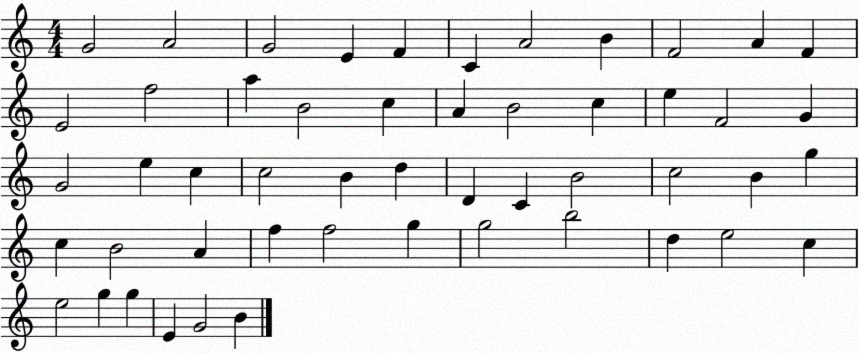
X:1
T:
M:4/4
L:1/8
K:C
G4 A4 | G4 E2 F2 | C2 A4 B2 | F4 A2 F2 |
E4 f4 | a2 B4 c2 | A2 B4 c2 | e2 F4 G2 |
G4 e2 c2 | c4 B2 d2 | D2 C2 B4 | c4 B2 g2 |
c2 B4 A2 | f2 f4 g2 | g4 b4 | d2 e4 c2 |
e4 g2 g2 | E2 G4 B2 |]